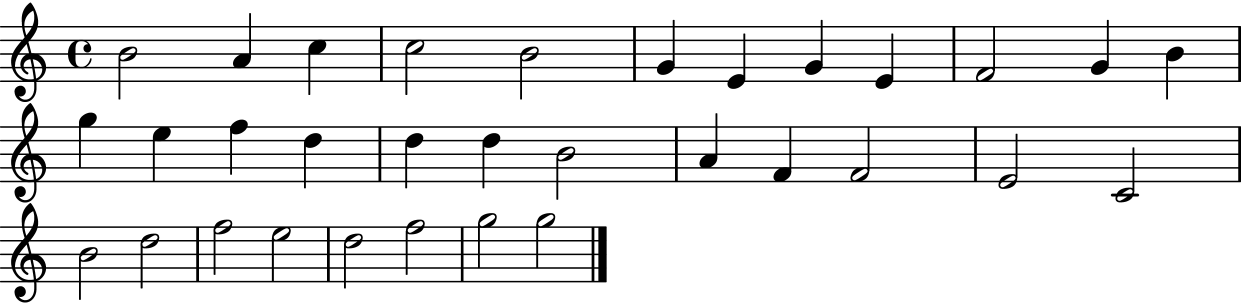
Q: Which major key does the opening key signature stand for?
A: C major